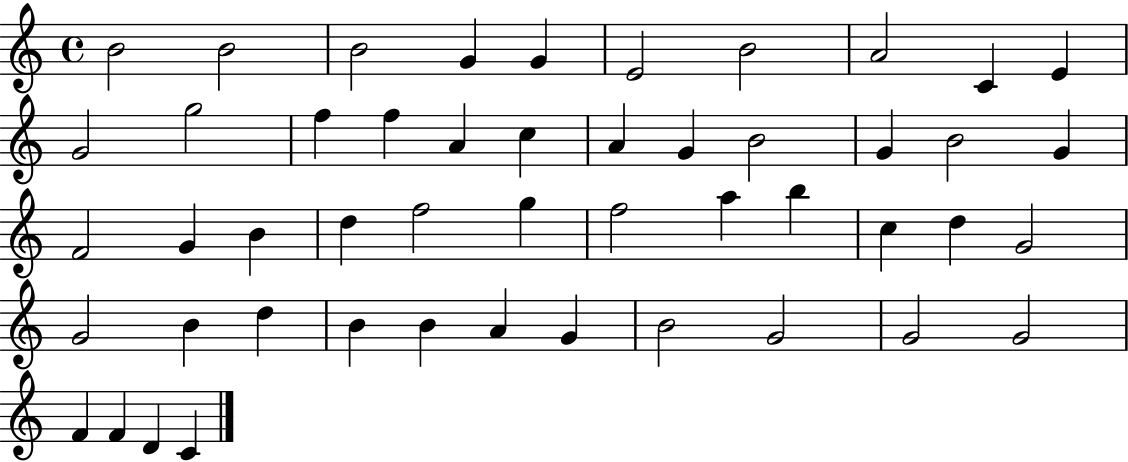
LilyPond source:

{
  \clef treble
  \time 4/4
  \defaultTimeSignature
  \key c \major
  b'2 b'2 | b'2 g'4 g'4 | e'2 b'2 | a'2 c'4 e'4 | \break g'2 g''2 | f''4 f''4 a'4 c''4 | a'4 g'4 b'2 | g'4 b'2 g'4 | \break f'2 g'4 b'4 | d''4 f''2 g''4 | f''2 a''4 b''4 | c''4 d''4 g'2 | \break g'2 b'4 d''4 | b'4 b'4 a'4 g'4 | b'2 g'2 | g'2 g'2 | \break f'4 f'4 d'4 c'4 | \bar "|."
}